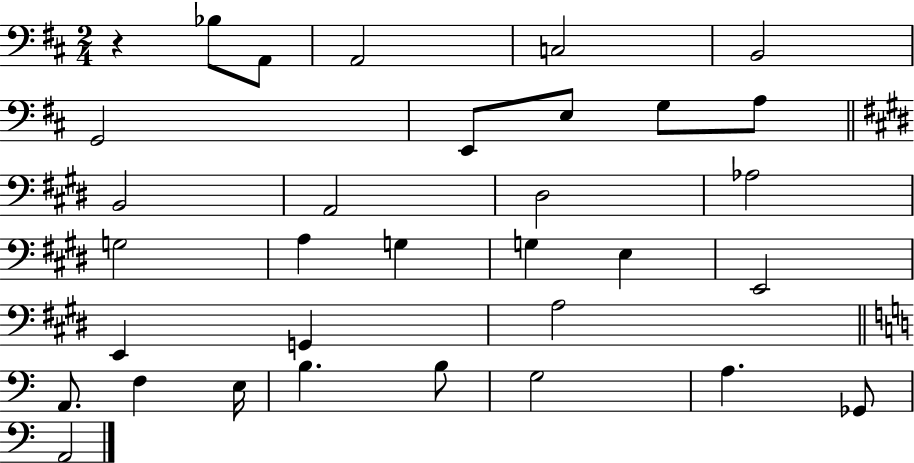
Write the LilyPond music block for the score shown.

{
  \clef bass
  \numericTimeSignature
  \time 2/4
  \key d \major
  r4 bes8 a,8 | a,2 | c2 | b,2 | \break g,2 | e,8 e8 g8 a8 | \bar "||" \break \key e \major b,2 | a,2 | dis2 | aes2 | \break g2 | a4 g4 | g4 e4 | e,2 | \break e,4 g,4 | a2 | \bar "||" \break \key c \major a,8. f4 e16 | b4. b8 | g2 | a4. ges,8 | \break a,2 | \bar "|."
}